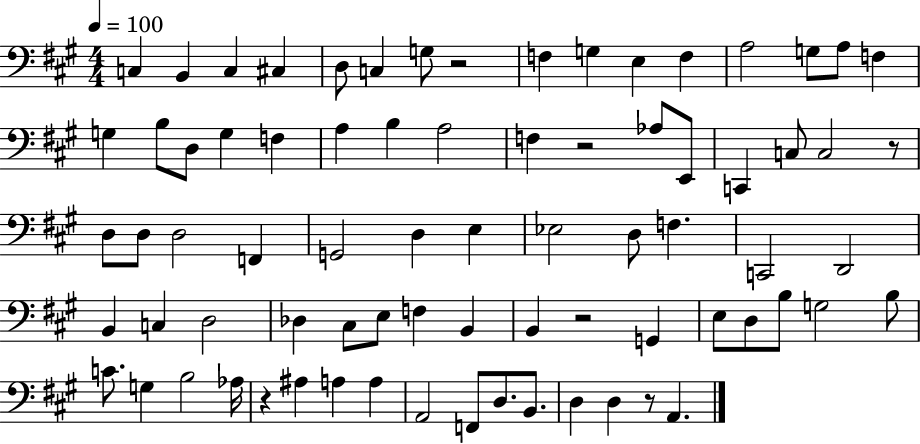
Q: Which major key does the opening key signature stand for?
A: A major